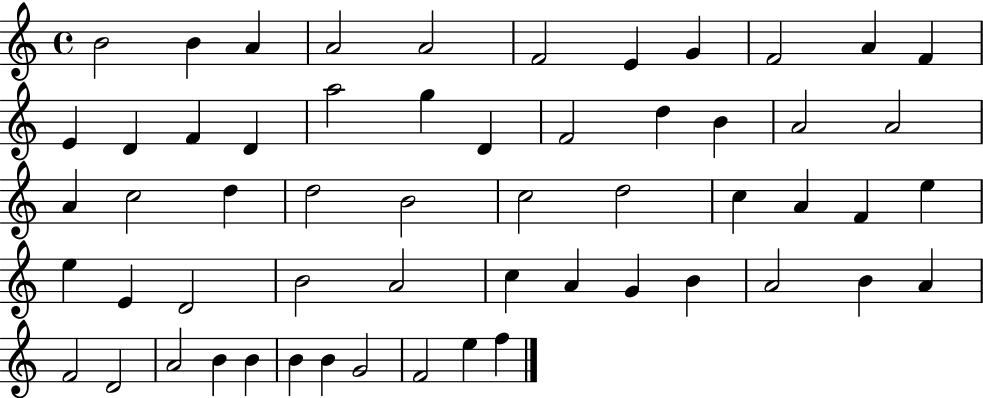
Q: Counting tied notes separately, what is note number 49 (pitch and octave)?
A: A4